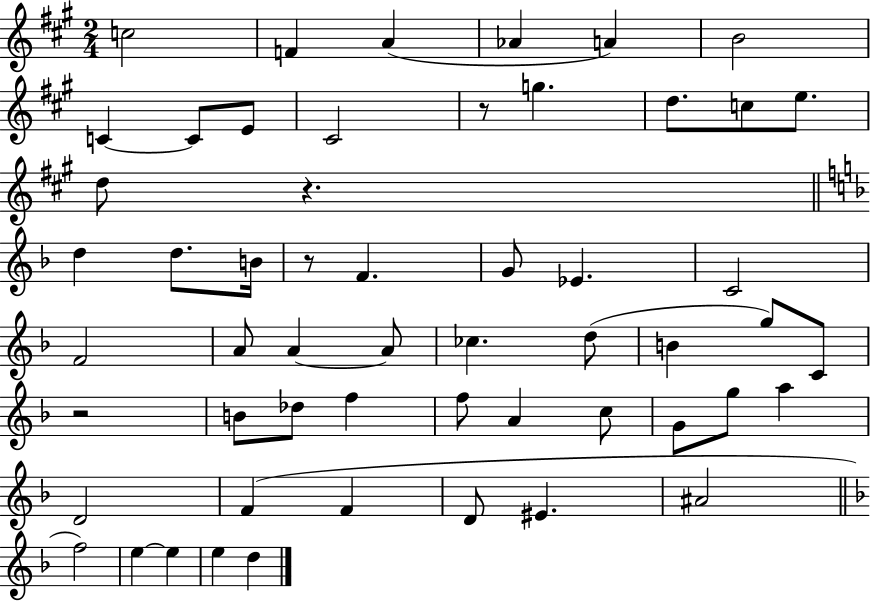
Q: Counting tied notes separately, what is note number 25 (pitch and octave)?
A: A4